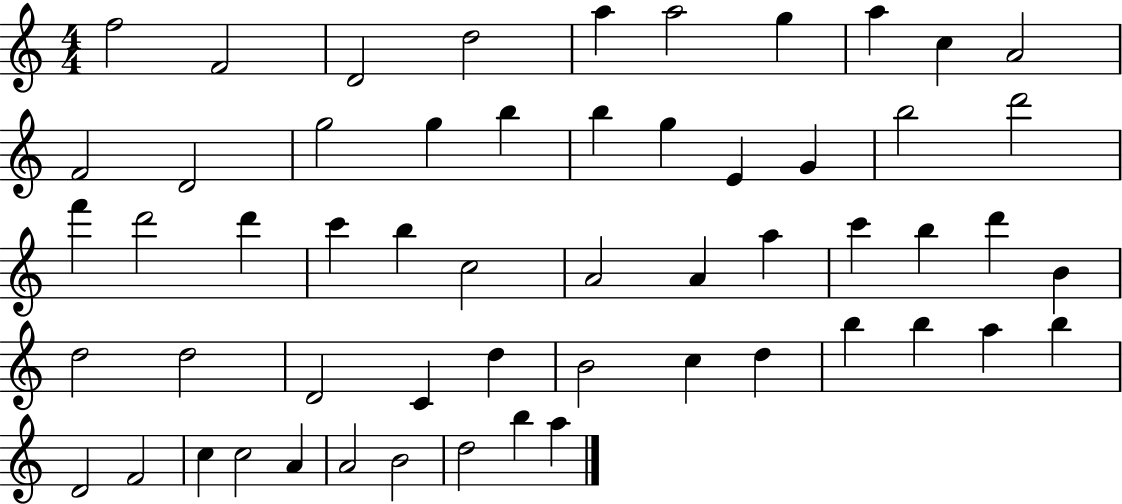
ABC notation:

X:1
T:
M:4/4
L:1/8
K:C
f4 F4 | D4 d4 | a2 a4 g2 | a2 c2 A4 |
F4 D4 | g4 g2 b2 | b2 g2 E2 G2 | b4 d'4 |
f'2 d'4 d'2 | c'2 b2 c4 | A4 A2 a2 | c'2 b2 d'2 B2 |
d4 d4 | D4 C2 d2 | B4 c2 d2 | b2 b2 a2 b2 |
D4 F4 | c2 c4 A2 | A4 B4 | d4 b2 a2 |]